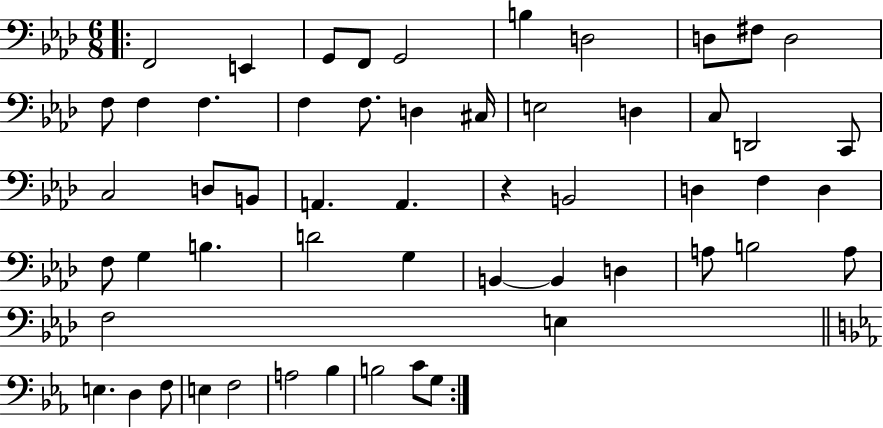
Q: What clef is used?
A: bass